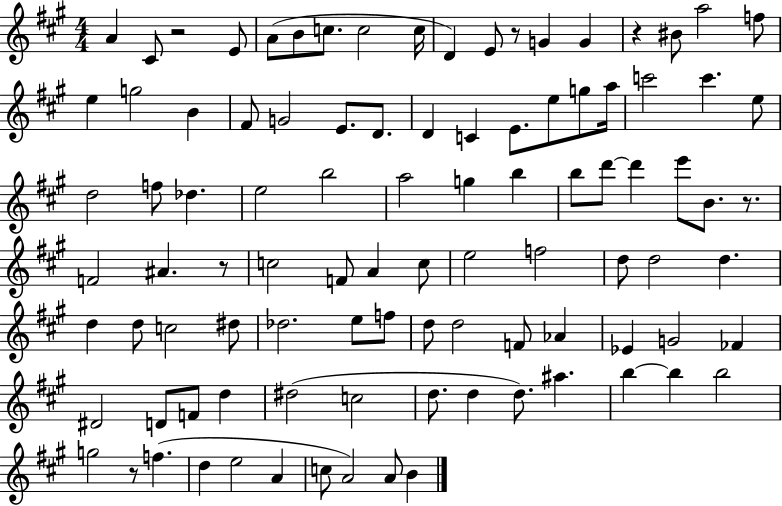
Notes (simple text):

A4/q C#4/e R/h E4/e A4/e B4/e C5/e. C5/h C5/s D4/q E4/e R/e G4/q G4/q R/q B#4/e A5/h F5/e E5/q G5/h B4/q F#4/e G4/h E4/e. D4/e. D4/q C4/q E4/e. E5/e G5/e A5/s C6/h C6/q. E5/e D5/h F5/e Db5/q. E5/h B5/h A5/h G5/q B5/q B5/e D6/e D6/q E6/e B4/e. R/e. F4/h A#4/q. R/e C5/h F4/e A4/q C5/e E5/h F5/h D5/e D5/h D5/q. D5/q D5/e C5/h D#5/e Db5/h. E5/e F5/e D5/e D5/h F4/e Ab4/q Eb4/q G4/h Fb4/q D#4/h D4/e F4/e D5/q D#5/h C5/h D5/e. D5/q D5/e. A#5/q. B5/q B5/q B5/h G5/h R/e F5/q. D5/q E5/h A4/q C5/e A4/h A4/e B4/q